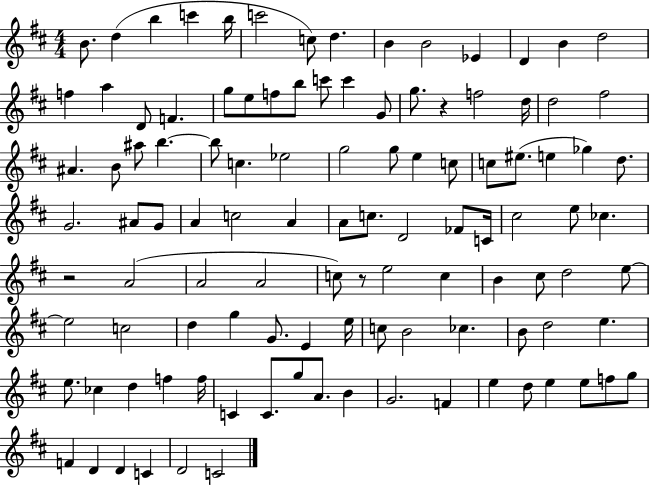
B4/e. D5/q B5/q C6/q B5/s C6/h C5/e D5/q. B4/q B4/h Eb4/q D4/q B4/q D5/h F5/q A5/q D4/e F4/q. G5/e E5/e F5/e B5/e C6/e C6/q G4/e G5/e. R/q F5/h D5/s D5/h F#5/h A#4/q. B4/e A#5/e B5/q. B5/e C5/q. Eb5/h G5/h G5/e E5/q C5/e C5/e E#5/e. E5/q Gb5/q D5/e. G4/h. A#4/e G4/e A4/q C5/h A4/q A4/e C5/e. D4/h Fb4/e C4/s C#5/h E5/e Cb5/q. R/h A4/h A4/h A4/h C5/e R/e E5/h C5/q B4/q C#5/e D5/h E5/e E5/h C5/h D5/q G5/q G4/e. E4/q E5/s C5/e B4/h Cb5/q. B4/e D5/h E5/q. E5/e. Cb5/q D5/q F5/q F5/s C4/q C4/e. G5/e A4/e. B4/q G4/h. F4/q E5/q D5/e E5/q E5/e F5/e G5/e F4/q D4/q D4/q C4/q D4/h C4/h